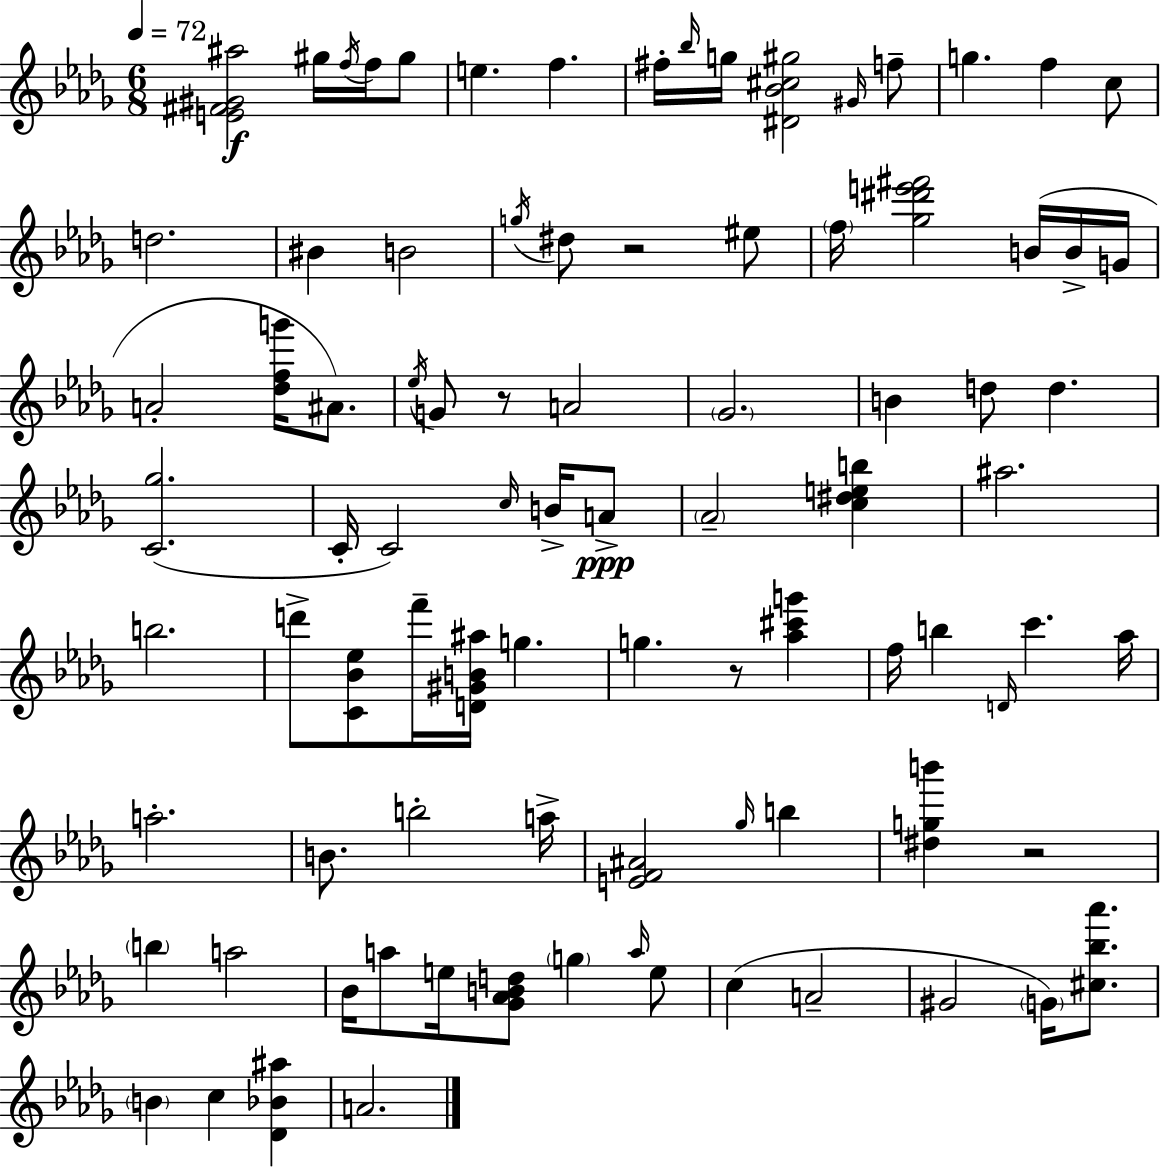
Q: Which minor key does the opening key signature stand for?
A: Bb minor